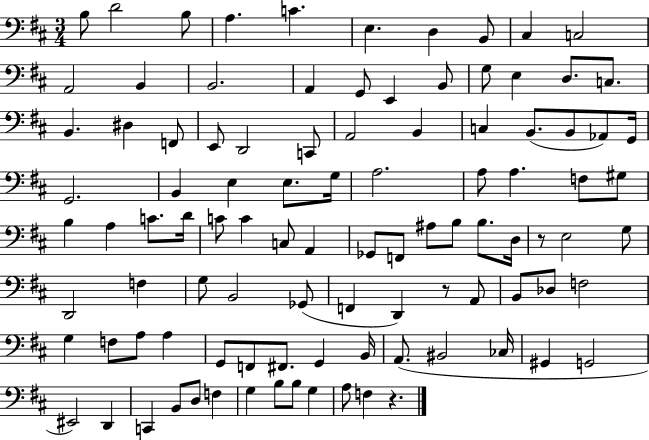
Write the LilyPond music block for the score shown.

{
  \clef bass
  \numericTimeSignature
  \time 3/4
  \key d \major
  b8 d'2 b8 | a4. c'4. | e4. d4 b,8 | cis4 c2 | \break a,2 b,4 | b,2. | a,4 g,8 e,4 b,8 | g8 e4 d8. c8. | \break b,4. dis4 f,8 | e,8 d,2 c,8 | a,2 b,4 | c4 b,8.( b,8 aes,8) g,16 | \break g,2. | b,4 e4 e8. g16 | a2. | a8 a4. f8 gis8 | \break b4 a4 c'8. d'16 | c'8 c'4 c8 a,4 | ges,8 f,8 ais8 b8 b8. d16 | r8 e2 g8 | \break d,2 f4 | g8 b,2 ges,8( | f,4 d,4) r8 a,8 | b,8 des8 f2 | \break g4 f8 a8 a4 | g,8 f,8 fis,8. g,4 b,16 | a,8.( bis,2 ces16 | gis,4 g,2 | \break eis,2) d,4 | c,4 b,8 d8 f4 | g4 b8 b8 g4 | a8 f4 r4. | \break \bar "|."
}